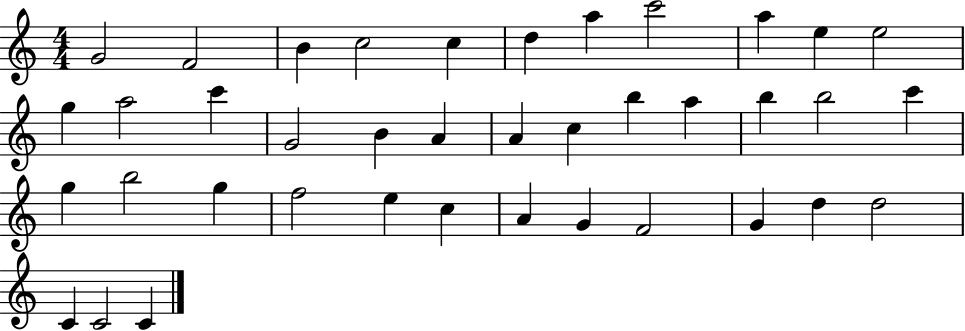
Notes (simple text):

G4/h F4/h B4/q C5/h C5/q D5/q A5/q C6/h A5/q E5/q E5/h G5/q A5/h C6/q G4/h B4/q A4/q A4/q C5/q B5/q A5/q B5/q B5/h C6/q G5/q B5/h G5/q F5/h E5/q C5/q A4/q G4/q F4/h G4/q D5/q D5/h C4/q C4/h C4/q